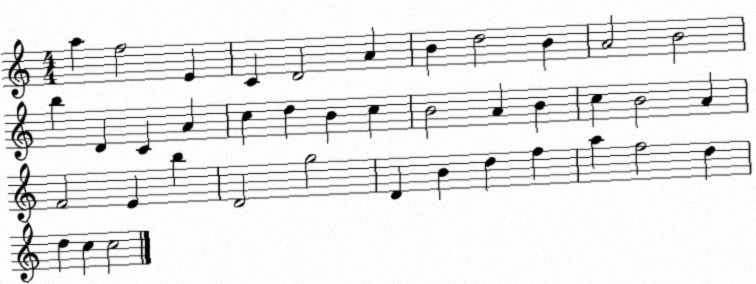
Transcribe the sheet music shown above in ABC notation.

X:1
T:
M:4/4
L:1/8
K:C
a2 f4 E2 | C2 D4 A2 | B2 d4 B2 | A4 B4 |
b2 D2 C2 A2 | c2 d2 B2 c2 | B4 A2 B2 | c2 B4 A2 |
F4 E2 b2 | D4 g4 | D2 B2 d2 f2 | a2 f4 d2 |
d2 c2 c4 |]